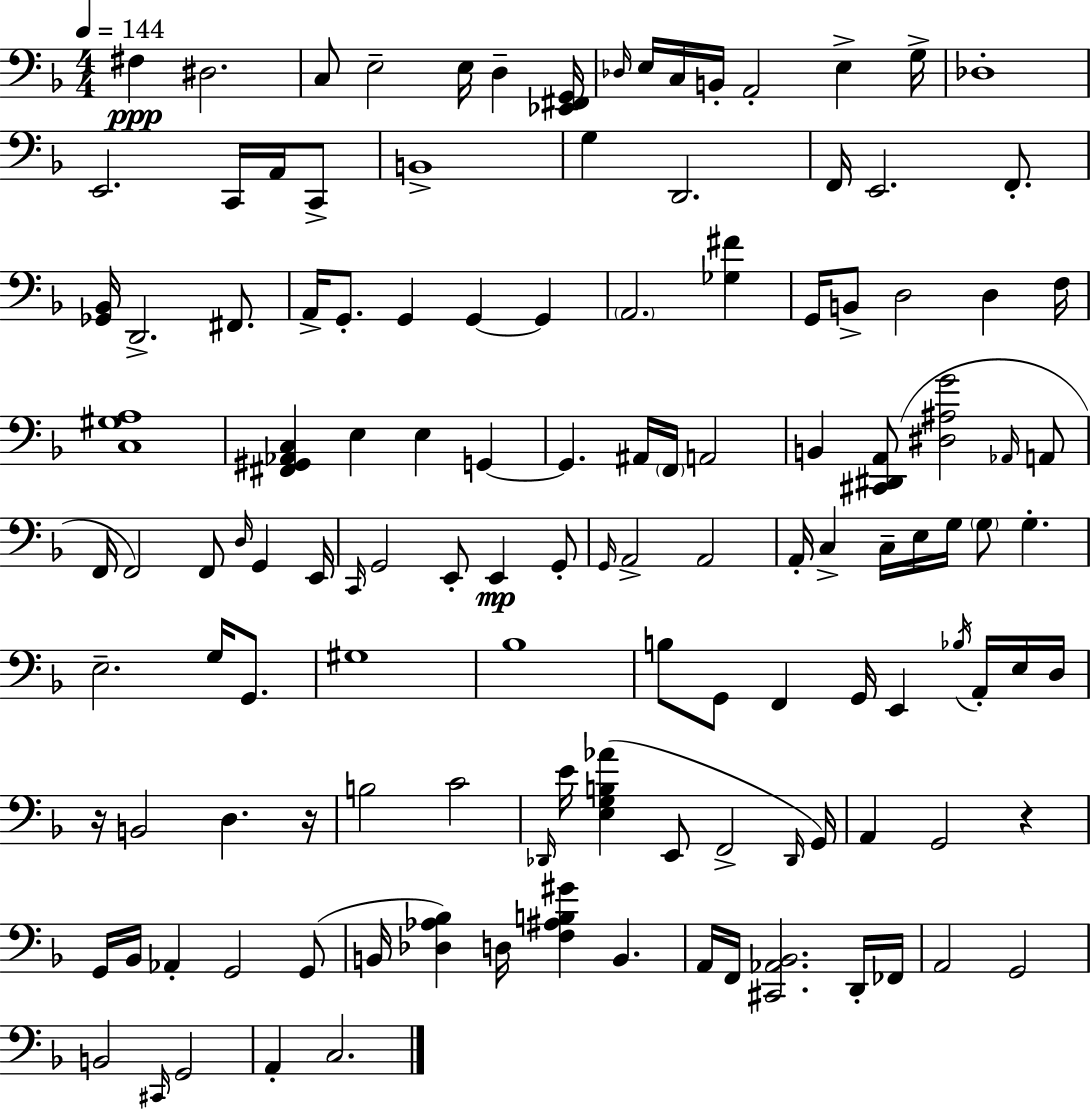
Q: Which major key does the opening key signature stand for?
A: F major